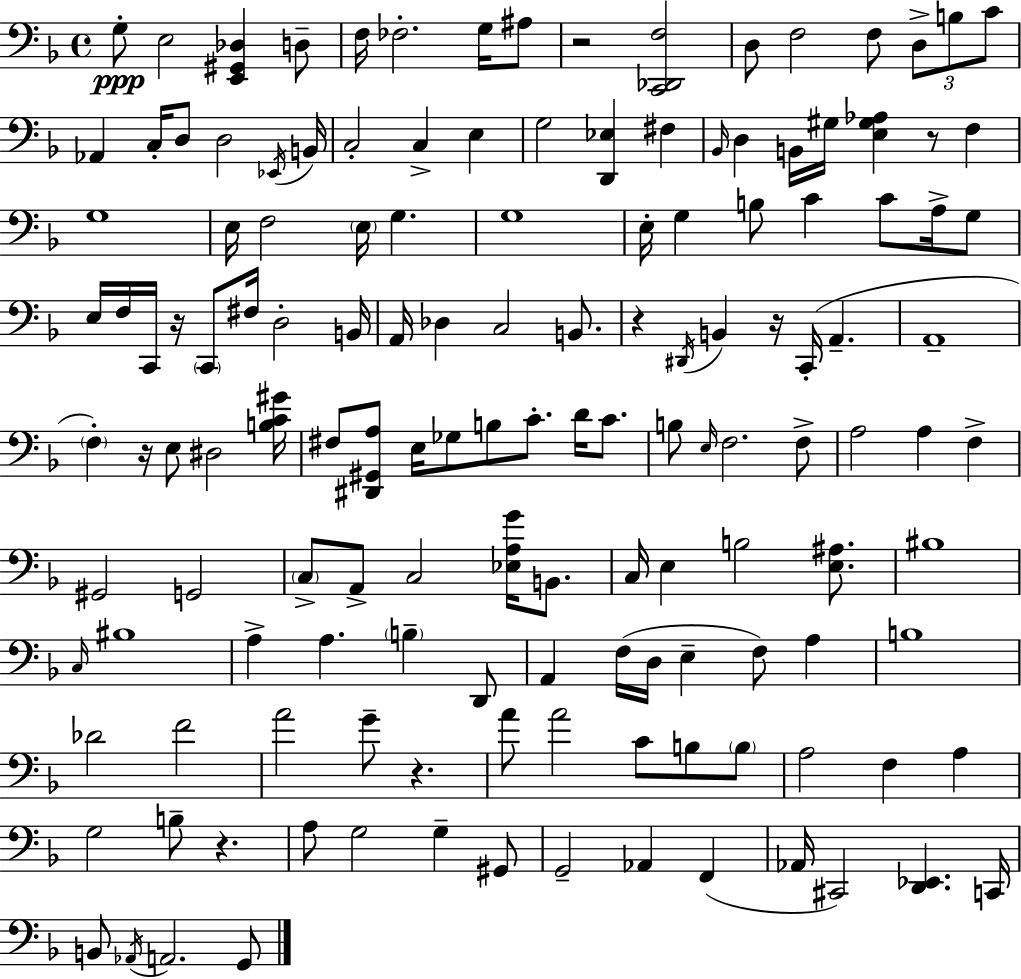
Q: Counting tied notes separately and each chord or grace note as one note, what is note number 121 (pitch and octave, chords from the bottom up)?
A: A3